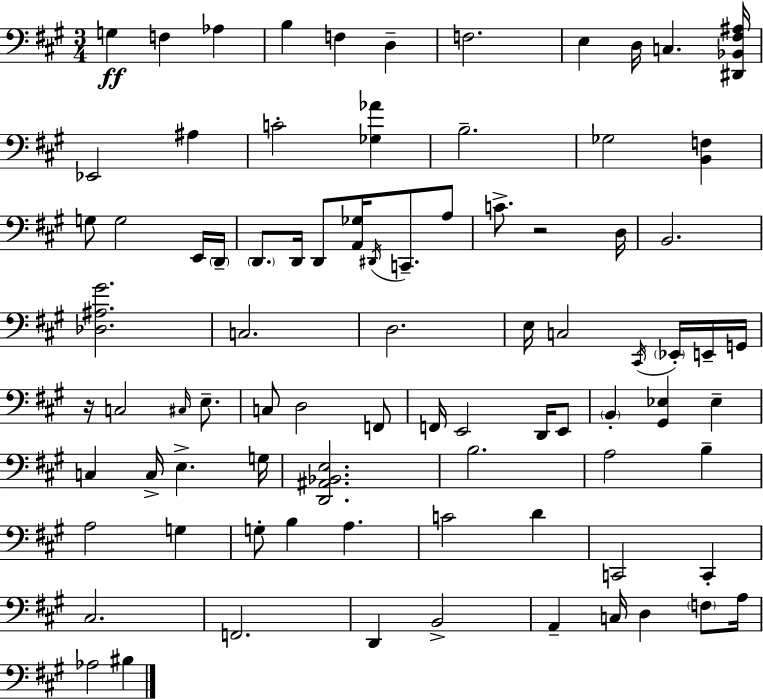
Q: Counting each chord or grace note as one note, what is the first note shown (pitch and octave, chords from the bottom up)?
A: G3